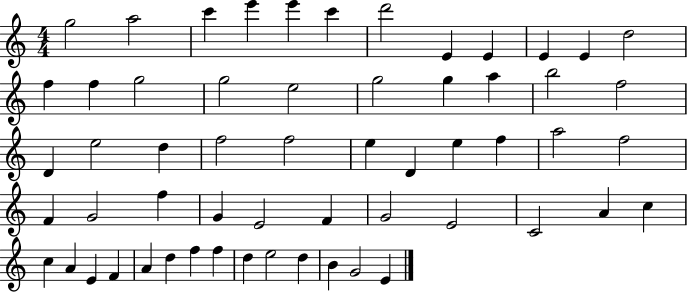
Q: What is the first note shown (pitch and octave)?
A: G5